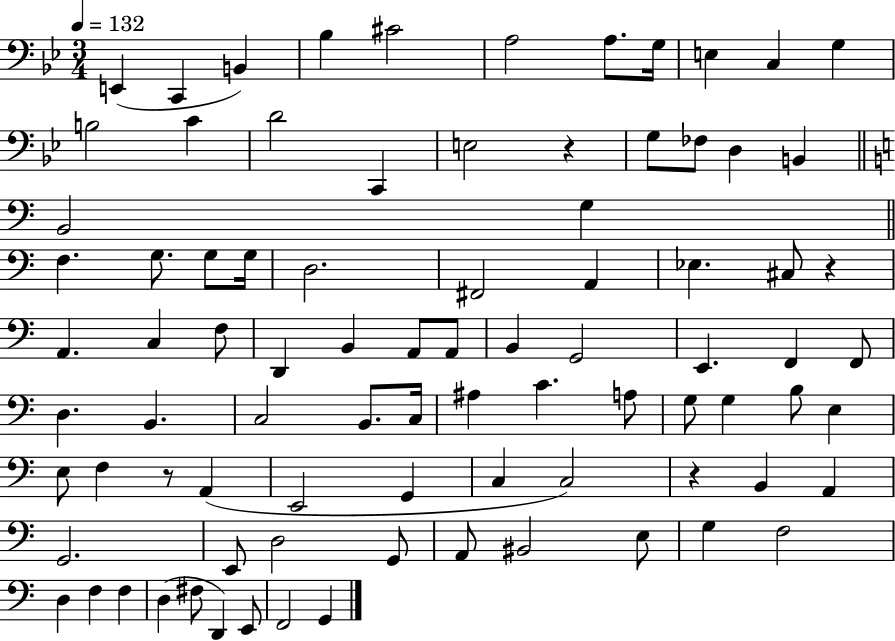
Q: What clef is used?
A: bass